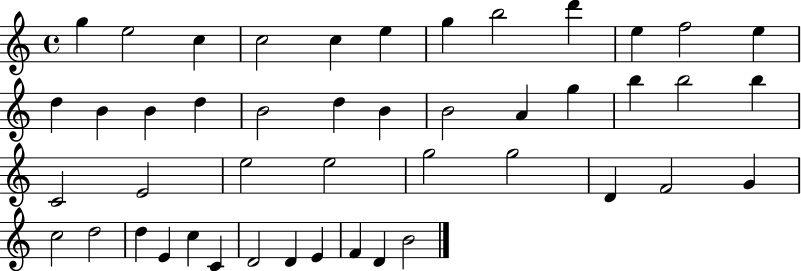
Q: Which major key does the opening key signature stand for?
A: C major